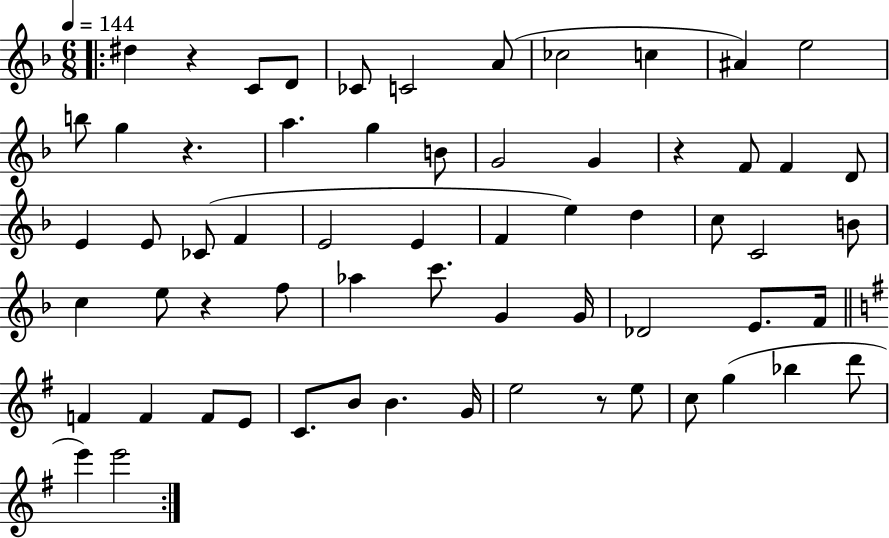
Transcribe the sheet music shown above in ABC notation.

X:1
T:
M:6/8
L:1/8
Q:1/4=144
K:F
|: ^d2 z2 C =D | _C =C4 (A | _c4 =c2 | ^A2) e4 |
=b g2 z3 | a3 g2 =B | G4 G2 | z2 F F2 D |
E2 E (_C F2 | E4 E2 | F2 e2) d2 | c C4 =B |
c2 e z2 f | _a2 c'3/2 G2 G/2 | _D4 E3/2 F/2 ||
K:Em
=F2 =F2 =F E | C3/2 B B3 G/2 | e4 z e | c (g2 _b2 d' |
e'2) e'4 :|